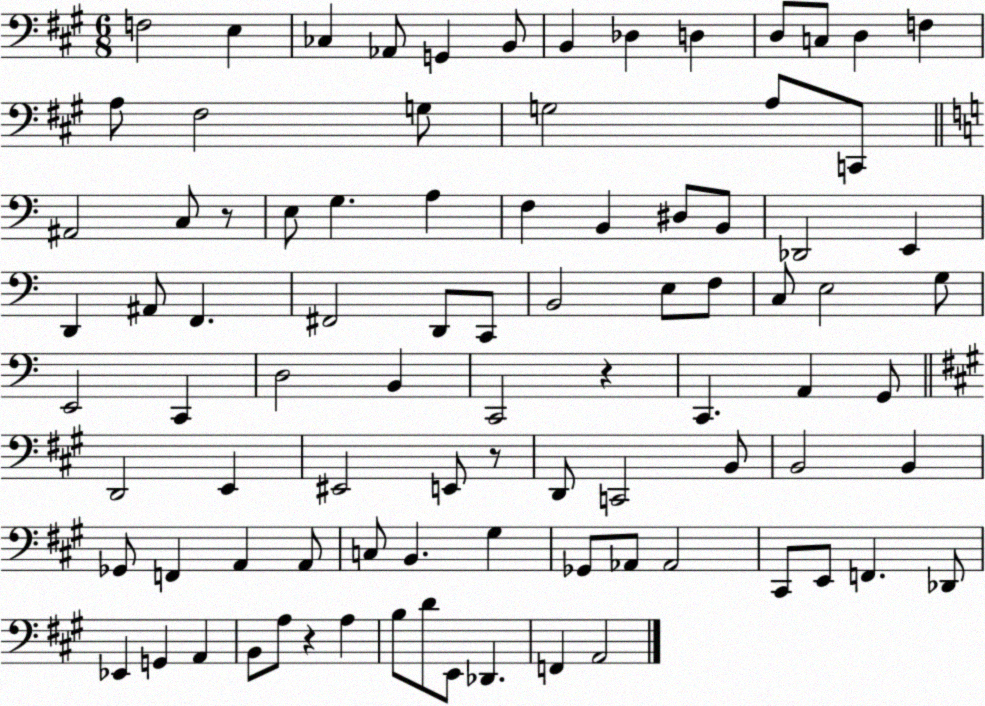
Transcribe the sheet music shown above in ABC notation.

X:1
T:
M:6/8
L:1/8
K:A clef=bass
=F,4 E,2 | _C,2 _A,, =G,,2 B,, | B,,2 _D,2 =D,2 | D, =C, D,2 =F,2 |
A, F,4 =G, | =G,4 A, =C,, ||
K:C clef=bass
^A,,4 C, z | E, G,3 A,2 | F,2 B,,2 ^D, B,, | _D,,4 E,,2 |
D,,2 ^A,, F,,3 | ^F,,4 D,, C,, | B,,4 E, F, | C, E,4 G, |
E,,4 C,,2 | D,4 B,,2 | C,,4 z2 | C,,3 A,,2 G,, ||
K:A clef=bass
D,,4 E,,2 | ^E,,4 =E,, z | D,, =C,,4 B,, | B,,4 B,,2 |
_G,, =F,,2 A,,2 A,, | =C, B,,3 G,2 | _G,, _A,, _A,,4 | C,, E,, =F,,3 _D,, |
_E,,2 =G,,2 A,,2 | B,, A, z2 A,2 | B, D E,, _D,,3 | =F,,2 A,,4 |]